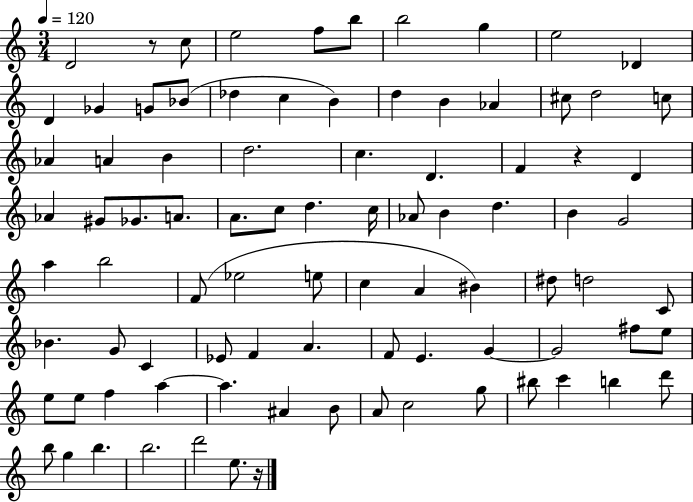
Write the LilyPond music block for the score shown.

{
  \clef treble
  \numericTimeSignature
  \time 3/4
  \key c \major
  \tempo 4 = 120
  d'2 r8 c''8 | e''2 f''8 b''8 | b''2 g''4 | e''2 des'4 | \break d'4 ges'4 g'8 bes'8( | des''4 c''4 b'4) | d''4 b'4 aes'4 | cis''8 d''2 c''8 | \break aes'4 a'4 b'4 | d''2. | c''4. d'4. | f'4 r4 d'4 | \break aes'4 gis'8 ges'8. a'8. | a'8. c''8 d''4. c''16 | aes'8 b'4 d''4. | b'4 g'2 | \break a''4 b''2 | f'8( ees''2 e''8 | c''4 a'4 bis'4) | dis''8 d''2 c'8 | \break bes'4. g'8 c'4 | ees'8 f'4 a'4. | f'8 e'4. g'4~ | g'2 fis''8 e''8 | \break e''8 e''8 f''4 a''4~ | a''4. ais'4 b'8 | a'8 c''2 g''8 | bis''8 c'''4 b''4 d'''8 | \break b''8 g''4 b''4. | b''2. | d'''2 e''8. r16 | \bar "|."
}